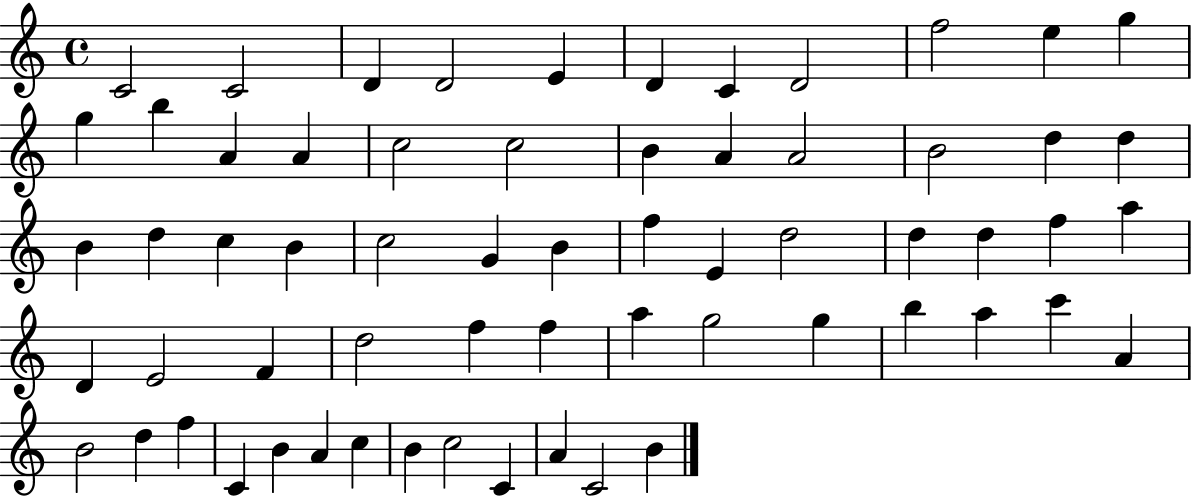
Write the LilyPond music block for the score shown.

{
  \clef treble
  \time 4/4
  \defaultTimeSignature
  \key c \major
  c'2 c'2 | d'4 d'2 e'4 | d'4 c'4 d'2 | f''2 e''4 g''4 | \break g''4 b''4 a'4 a'4 | c''2 c''2 | b'4 a'4 a'2 | b'2 d''4 d''4 | \break b'4 d''4 c''4 b'4 | c''2 g'4 b'4 | f''4 e'4 d''2 | d''4 d''4 f''4 a''4 | \break d'4 e'2 f'4 | d''2 f''4 f''4 | a''4 g''2 g''4 | b''4 a''4 c'''4 a'4 | \break b'2 d''4 f''4 | c'4 b'4 a'4 c''4 | b'4 c''2 c'4 | a'4 c'2 b'4 | \break \bar "|."
}